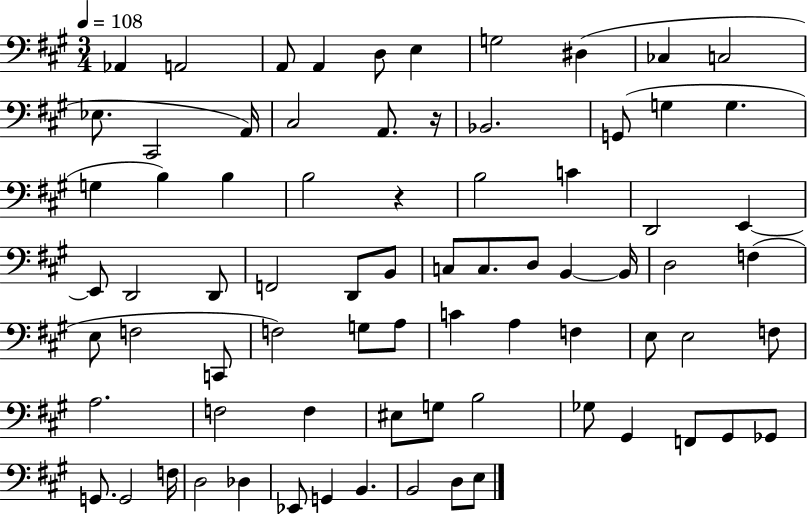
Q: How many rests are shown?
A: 2